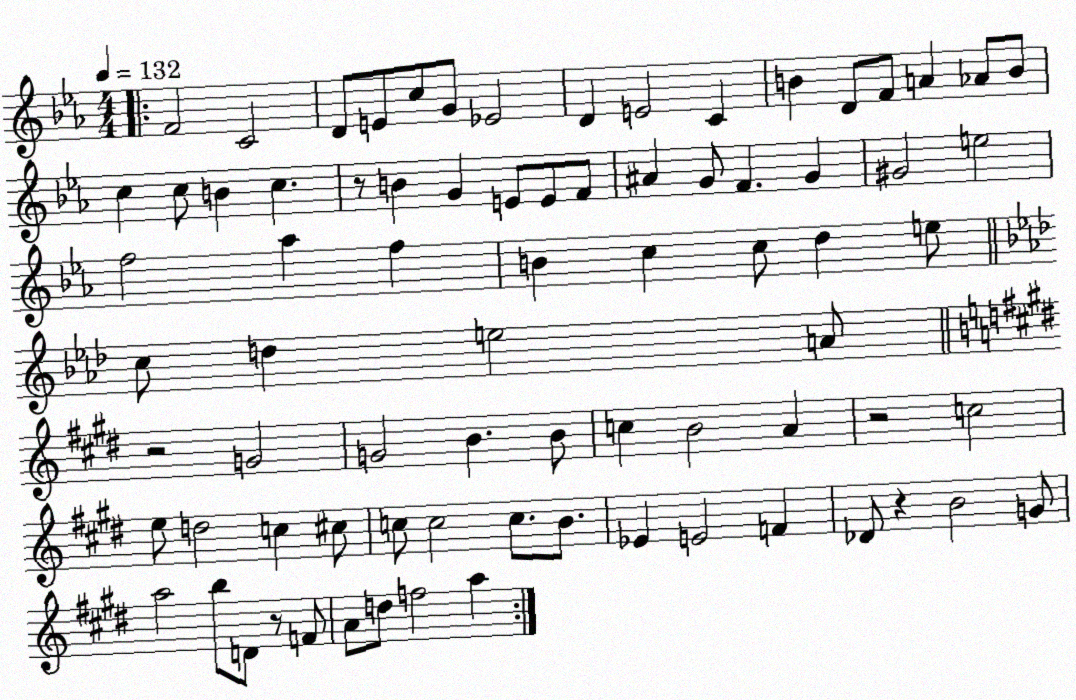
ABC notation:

X:1
T:
M:4/4
L:1/8
Q:1/4=132
K:Eb
|: F4 C4 | D =E c G _E4 | D2 =E4 C2 | =B2 D F =A2 _A =B |
c2 c =B2 c3 | z =B2 G2 =E =E F | ^A2 G F3 G2 | ^G4 =e4 |
f4 a2 f2 | =B2 c2 c d2 =e ||
K:Ab
c =d2 =e4 =A ||
K:E
z4 =G4 | =G4 B3 B | =c2 B4 A2 | z4 =c4 |
e =d4 =c2 ^c | =c =c4 =c3/2 B3/2 | _E2 =E4 =F2 | _D z2 B4 =G |
a4 b =D z =F | A =d =f4 a2 :|